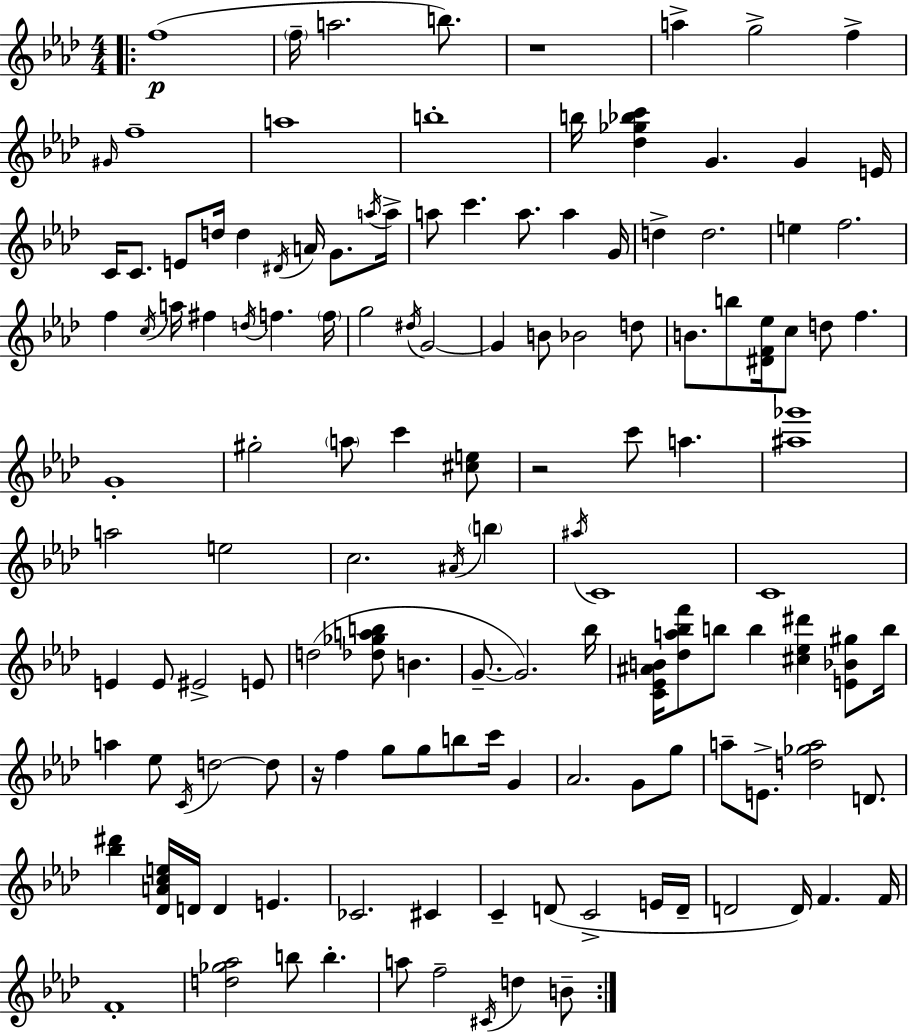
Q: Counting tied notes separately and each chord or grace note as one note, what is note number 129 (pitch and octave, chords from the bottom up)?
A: C#4